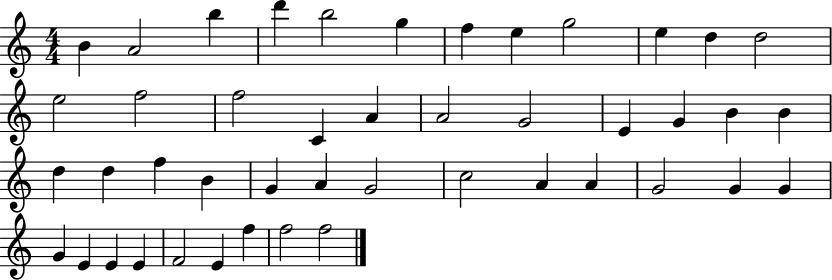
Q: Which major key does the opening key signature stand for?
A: C major